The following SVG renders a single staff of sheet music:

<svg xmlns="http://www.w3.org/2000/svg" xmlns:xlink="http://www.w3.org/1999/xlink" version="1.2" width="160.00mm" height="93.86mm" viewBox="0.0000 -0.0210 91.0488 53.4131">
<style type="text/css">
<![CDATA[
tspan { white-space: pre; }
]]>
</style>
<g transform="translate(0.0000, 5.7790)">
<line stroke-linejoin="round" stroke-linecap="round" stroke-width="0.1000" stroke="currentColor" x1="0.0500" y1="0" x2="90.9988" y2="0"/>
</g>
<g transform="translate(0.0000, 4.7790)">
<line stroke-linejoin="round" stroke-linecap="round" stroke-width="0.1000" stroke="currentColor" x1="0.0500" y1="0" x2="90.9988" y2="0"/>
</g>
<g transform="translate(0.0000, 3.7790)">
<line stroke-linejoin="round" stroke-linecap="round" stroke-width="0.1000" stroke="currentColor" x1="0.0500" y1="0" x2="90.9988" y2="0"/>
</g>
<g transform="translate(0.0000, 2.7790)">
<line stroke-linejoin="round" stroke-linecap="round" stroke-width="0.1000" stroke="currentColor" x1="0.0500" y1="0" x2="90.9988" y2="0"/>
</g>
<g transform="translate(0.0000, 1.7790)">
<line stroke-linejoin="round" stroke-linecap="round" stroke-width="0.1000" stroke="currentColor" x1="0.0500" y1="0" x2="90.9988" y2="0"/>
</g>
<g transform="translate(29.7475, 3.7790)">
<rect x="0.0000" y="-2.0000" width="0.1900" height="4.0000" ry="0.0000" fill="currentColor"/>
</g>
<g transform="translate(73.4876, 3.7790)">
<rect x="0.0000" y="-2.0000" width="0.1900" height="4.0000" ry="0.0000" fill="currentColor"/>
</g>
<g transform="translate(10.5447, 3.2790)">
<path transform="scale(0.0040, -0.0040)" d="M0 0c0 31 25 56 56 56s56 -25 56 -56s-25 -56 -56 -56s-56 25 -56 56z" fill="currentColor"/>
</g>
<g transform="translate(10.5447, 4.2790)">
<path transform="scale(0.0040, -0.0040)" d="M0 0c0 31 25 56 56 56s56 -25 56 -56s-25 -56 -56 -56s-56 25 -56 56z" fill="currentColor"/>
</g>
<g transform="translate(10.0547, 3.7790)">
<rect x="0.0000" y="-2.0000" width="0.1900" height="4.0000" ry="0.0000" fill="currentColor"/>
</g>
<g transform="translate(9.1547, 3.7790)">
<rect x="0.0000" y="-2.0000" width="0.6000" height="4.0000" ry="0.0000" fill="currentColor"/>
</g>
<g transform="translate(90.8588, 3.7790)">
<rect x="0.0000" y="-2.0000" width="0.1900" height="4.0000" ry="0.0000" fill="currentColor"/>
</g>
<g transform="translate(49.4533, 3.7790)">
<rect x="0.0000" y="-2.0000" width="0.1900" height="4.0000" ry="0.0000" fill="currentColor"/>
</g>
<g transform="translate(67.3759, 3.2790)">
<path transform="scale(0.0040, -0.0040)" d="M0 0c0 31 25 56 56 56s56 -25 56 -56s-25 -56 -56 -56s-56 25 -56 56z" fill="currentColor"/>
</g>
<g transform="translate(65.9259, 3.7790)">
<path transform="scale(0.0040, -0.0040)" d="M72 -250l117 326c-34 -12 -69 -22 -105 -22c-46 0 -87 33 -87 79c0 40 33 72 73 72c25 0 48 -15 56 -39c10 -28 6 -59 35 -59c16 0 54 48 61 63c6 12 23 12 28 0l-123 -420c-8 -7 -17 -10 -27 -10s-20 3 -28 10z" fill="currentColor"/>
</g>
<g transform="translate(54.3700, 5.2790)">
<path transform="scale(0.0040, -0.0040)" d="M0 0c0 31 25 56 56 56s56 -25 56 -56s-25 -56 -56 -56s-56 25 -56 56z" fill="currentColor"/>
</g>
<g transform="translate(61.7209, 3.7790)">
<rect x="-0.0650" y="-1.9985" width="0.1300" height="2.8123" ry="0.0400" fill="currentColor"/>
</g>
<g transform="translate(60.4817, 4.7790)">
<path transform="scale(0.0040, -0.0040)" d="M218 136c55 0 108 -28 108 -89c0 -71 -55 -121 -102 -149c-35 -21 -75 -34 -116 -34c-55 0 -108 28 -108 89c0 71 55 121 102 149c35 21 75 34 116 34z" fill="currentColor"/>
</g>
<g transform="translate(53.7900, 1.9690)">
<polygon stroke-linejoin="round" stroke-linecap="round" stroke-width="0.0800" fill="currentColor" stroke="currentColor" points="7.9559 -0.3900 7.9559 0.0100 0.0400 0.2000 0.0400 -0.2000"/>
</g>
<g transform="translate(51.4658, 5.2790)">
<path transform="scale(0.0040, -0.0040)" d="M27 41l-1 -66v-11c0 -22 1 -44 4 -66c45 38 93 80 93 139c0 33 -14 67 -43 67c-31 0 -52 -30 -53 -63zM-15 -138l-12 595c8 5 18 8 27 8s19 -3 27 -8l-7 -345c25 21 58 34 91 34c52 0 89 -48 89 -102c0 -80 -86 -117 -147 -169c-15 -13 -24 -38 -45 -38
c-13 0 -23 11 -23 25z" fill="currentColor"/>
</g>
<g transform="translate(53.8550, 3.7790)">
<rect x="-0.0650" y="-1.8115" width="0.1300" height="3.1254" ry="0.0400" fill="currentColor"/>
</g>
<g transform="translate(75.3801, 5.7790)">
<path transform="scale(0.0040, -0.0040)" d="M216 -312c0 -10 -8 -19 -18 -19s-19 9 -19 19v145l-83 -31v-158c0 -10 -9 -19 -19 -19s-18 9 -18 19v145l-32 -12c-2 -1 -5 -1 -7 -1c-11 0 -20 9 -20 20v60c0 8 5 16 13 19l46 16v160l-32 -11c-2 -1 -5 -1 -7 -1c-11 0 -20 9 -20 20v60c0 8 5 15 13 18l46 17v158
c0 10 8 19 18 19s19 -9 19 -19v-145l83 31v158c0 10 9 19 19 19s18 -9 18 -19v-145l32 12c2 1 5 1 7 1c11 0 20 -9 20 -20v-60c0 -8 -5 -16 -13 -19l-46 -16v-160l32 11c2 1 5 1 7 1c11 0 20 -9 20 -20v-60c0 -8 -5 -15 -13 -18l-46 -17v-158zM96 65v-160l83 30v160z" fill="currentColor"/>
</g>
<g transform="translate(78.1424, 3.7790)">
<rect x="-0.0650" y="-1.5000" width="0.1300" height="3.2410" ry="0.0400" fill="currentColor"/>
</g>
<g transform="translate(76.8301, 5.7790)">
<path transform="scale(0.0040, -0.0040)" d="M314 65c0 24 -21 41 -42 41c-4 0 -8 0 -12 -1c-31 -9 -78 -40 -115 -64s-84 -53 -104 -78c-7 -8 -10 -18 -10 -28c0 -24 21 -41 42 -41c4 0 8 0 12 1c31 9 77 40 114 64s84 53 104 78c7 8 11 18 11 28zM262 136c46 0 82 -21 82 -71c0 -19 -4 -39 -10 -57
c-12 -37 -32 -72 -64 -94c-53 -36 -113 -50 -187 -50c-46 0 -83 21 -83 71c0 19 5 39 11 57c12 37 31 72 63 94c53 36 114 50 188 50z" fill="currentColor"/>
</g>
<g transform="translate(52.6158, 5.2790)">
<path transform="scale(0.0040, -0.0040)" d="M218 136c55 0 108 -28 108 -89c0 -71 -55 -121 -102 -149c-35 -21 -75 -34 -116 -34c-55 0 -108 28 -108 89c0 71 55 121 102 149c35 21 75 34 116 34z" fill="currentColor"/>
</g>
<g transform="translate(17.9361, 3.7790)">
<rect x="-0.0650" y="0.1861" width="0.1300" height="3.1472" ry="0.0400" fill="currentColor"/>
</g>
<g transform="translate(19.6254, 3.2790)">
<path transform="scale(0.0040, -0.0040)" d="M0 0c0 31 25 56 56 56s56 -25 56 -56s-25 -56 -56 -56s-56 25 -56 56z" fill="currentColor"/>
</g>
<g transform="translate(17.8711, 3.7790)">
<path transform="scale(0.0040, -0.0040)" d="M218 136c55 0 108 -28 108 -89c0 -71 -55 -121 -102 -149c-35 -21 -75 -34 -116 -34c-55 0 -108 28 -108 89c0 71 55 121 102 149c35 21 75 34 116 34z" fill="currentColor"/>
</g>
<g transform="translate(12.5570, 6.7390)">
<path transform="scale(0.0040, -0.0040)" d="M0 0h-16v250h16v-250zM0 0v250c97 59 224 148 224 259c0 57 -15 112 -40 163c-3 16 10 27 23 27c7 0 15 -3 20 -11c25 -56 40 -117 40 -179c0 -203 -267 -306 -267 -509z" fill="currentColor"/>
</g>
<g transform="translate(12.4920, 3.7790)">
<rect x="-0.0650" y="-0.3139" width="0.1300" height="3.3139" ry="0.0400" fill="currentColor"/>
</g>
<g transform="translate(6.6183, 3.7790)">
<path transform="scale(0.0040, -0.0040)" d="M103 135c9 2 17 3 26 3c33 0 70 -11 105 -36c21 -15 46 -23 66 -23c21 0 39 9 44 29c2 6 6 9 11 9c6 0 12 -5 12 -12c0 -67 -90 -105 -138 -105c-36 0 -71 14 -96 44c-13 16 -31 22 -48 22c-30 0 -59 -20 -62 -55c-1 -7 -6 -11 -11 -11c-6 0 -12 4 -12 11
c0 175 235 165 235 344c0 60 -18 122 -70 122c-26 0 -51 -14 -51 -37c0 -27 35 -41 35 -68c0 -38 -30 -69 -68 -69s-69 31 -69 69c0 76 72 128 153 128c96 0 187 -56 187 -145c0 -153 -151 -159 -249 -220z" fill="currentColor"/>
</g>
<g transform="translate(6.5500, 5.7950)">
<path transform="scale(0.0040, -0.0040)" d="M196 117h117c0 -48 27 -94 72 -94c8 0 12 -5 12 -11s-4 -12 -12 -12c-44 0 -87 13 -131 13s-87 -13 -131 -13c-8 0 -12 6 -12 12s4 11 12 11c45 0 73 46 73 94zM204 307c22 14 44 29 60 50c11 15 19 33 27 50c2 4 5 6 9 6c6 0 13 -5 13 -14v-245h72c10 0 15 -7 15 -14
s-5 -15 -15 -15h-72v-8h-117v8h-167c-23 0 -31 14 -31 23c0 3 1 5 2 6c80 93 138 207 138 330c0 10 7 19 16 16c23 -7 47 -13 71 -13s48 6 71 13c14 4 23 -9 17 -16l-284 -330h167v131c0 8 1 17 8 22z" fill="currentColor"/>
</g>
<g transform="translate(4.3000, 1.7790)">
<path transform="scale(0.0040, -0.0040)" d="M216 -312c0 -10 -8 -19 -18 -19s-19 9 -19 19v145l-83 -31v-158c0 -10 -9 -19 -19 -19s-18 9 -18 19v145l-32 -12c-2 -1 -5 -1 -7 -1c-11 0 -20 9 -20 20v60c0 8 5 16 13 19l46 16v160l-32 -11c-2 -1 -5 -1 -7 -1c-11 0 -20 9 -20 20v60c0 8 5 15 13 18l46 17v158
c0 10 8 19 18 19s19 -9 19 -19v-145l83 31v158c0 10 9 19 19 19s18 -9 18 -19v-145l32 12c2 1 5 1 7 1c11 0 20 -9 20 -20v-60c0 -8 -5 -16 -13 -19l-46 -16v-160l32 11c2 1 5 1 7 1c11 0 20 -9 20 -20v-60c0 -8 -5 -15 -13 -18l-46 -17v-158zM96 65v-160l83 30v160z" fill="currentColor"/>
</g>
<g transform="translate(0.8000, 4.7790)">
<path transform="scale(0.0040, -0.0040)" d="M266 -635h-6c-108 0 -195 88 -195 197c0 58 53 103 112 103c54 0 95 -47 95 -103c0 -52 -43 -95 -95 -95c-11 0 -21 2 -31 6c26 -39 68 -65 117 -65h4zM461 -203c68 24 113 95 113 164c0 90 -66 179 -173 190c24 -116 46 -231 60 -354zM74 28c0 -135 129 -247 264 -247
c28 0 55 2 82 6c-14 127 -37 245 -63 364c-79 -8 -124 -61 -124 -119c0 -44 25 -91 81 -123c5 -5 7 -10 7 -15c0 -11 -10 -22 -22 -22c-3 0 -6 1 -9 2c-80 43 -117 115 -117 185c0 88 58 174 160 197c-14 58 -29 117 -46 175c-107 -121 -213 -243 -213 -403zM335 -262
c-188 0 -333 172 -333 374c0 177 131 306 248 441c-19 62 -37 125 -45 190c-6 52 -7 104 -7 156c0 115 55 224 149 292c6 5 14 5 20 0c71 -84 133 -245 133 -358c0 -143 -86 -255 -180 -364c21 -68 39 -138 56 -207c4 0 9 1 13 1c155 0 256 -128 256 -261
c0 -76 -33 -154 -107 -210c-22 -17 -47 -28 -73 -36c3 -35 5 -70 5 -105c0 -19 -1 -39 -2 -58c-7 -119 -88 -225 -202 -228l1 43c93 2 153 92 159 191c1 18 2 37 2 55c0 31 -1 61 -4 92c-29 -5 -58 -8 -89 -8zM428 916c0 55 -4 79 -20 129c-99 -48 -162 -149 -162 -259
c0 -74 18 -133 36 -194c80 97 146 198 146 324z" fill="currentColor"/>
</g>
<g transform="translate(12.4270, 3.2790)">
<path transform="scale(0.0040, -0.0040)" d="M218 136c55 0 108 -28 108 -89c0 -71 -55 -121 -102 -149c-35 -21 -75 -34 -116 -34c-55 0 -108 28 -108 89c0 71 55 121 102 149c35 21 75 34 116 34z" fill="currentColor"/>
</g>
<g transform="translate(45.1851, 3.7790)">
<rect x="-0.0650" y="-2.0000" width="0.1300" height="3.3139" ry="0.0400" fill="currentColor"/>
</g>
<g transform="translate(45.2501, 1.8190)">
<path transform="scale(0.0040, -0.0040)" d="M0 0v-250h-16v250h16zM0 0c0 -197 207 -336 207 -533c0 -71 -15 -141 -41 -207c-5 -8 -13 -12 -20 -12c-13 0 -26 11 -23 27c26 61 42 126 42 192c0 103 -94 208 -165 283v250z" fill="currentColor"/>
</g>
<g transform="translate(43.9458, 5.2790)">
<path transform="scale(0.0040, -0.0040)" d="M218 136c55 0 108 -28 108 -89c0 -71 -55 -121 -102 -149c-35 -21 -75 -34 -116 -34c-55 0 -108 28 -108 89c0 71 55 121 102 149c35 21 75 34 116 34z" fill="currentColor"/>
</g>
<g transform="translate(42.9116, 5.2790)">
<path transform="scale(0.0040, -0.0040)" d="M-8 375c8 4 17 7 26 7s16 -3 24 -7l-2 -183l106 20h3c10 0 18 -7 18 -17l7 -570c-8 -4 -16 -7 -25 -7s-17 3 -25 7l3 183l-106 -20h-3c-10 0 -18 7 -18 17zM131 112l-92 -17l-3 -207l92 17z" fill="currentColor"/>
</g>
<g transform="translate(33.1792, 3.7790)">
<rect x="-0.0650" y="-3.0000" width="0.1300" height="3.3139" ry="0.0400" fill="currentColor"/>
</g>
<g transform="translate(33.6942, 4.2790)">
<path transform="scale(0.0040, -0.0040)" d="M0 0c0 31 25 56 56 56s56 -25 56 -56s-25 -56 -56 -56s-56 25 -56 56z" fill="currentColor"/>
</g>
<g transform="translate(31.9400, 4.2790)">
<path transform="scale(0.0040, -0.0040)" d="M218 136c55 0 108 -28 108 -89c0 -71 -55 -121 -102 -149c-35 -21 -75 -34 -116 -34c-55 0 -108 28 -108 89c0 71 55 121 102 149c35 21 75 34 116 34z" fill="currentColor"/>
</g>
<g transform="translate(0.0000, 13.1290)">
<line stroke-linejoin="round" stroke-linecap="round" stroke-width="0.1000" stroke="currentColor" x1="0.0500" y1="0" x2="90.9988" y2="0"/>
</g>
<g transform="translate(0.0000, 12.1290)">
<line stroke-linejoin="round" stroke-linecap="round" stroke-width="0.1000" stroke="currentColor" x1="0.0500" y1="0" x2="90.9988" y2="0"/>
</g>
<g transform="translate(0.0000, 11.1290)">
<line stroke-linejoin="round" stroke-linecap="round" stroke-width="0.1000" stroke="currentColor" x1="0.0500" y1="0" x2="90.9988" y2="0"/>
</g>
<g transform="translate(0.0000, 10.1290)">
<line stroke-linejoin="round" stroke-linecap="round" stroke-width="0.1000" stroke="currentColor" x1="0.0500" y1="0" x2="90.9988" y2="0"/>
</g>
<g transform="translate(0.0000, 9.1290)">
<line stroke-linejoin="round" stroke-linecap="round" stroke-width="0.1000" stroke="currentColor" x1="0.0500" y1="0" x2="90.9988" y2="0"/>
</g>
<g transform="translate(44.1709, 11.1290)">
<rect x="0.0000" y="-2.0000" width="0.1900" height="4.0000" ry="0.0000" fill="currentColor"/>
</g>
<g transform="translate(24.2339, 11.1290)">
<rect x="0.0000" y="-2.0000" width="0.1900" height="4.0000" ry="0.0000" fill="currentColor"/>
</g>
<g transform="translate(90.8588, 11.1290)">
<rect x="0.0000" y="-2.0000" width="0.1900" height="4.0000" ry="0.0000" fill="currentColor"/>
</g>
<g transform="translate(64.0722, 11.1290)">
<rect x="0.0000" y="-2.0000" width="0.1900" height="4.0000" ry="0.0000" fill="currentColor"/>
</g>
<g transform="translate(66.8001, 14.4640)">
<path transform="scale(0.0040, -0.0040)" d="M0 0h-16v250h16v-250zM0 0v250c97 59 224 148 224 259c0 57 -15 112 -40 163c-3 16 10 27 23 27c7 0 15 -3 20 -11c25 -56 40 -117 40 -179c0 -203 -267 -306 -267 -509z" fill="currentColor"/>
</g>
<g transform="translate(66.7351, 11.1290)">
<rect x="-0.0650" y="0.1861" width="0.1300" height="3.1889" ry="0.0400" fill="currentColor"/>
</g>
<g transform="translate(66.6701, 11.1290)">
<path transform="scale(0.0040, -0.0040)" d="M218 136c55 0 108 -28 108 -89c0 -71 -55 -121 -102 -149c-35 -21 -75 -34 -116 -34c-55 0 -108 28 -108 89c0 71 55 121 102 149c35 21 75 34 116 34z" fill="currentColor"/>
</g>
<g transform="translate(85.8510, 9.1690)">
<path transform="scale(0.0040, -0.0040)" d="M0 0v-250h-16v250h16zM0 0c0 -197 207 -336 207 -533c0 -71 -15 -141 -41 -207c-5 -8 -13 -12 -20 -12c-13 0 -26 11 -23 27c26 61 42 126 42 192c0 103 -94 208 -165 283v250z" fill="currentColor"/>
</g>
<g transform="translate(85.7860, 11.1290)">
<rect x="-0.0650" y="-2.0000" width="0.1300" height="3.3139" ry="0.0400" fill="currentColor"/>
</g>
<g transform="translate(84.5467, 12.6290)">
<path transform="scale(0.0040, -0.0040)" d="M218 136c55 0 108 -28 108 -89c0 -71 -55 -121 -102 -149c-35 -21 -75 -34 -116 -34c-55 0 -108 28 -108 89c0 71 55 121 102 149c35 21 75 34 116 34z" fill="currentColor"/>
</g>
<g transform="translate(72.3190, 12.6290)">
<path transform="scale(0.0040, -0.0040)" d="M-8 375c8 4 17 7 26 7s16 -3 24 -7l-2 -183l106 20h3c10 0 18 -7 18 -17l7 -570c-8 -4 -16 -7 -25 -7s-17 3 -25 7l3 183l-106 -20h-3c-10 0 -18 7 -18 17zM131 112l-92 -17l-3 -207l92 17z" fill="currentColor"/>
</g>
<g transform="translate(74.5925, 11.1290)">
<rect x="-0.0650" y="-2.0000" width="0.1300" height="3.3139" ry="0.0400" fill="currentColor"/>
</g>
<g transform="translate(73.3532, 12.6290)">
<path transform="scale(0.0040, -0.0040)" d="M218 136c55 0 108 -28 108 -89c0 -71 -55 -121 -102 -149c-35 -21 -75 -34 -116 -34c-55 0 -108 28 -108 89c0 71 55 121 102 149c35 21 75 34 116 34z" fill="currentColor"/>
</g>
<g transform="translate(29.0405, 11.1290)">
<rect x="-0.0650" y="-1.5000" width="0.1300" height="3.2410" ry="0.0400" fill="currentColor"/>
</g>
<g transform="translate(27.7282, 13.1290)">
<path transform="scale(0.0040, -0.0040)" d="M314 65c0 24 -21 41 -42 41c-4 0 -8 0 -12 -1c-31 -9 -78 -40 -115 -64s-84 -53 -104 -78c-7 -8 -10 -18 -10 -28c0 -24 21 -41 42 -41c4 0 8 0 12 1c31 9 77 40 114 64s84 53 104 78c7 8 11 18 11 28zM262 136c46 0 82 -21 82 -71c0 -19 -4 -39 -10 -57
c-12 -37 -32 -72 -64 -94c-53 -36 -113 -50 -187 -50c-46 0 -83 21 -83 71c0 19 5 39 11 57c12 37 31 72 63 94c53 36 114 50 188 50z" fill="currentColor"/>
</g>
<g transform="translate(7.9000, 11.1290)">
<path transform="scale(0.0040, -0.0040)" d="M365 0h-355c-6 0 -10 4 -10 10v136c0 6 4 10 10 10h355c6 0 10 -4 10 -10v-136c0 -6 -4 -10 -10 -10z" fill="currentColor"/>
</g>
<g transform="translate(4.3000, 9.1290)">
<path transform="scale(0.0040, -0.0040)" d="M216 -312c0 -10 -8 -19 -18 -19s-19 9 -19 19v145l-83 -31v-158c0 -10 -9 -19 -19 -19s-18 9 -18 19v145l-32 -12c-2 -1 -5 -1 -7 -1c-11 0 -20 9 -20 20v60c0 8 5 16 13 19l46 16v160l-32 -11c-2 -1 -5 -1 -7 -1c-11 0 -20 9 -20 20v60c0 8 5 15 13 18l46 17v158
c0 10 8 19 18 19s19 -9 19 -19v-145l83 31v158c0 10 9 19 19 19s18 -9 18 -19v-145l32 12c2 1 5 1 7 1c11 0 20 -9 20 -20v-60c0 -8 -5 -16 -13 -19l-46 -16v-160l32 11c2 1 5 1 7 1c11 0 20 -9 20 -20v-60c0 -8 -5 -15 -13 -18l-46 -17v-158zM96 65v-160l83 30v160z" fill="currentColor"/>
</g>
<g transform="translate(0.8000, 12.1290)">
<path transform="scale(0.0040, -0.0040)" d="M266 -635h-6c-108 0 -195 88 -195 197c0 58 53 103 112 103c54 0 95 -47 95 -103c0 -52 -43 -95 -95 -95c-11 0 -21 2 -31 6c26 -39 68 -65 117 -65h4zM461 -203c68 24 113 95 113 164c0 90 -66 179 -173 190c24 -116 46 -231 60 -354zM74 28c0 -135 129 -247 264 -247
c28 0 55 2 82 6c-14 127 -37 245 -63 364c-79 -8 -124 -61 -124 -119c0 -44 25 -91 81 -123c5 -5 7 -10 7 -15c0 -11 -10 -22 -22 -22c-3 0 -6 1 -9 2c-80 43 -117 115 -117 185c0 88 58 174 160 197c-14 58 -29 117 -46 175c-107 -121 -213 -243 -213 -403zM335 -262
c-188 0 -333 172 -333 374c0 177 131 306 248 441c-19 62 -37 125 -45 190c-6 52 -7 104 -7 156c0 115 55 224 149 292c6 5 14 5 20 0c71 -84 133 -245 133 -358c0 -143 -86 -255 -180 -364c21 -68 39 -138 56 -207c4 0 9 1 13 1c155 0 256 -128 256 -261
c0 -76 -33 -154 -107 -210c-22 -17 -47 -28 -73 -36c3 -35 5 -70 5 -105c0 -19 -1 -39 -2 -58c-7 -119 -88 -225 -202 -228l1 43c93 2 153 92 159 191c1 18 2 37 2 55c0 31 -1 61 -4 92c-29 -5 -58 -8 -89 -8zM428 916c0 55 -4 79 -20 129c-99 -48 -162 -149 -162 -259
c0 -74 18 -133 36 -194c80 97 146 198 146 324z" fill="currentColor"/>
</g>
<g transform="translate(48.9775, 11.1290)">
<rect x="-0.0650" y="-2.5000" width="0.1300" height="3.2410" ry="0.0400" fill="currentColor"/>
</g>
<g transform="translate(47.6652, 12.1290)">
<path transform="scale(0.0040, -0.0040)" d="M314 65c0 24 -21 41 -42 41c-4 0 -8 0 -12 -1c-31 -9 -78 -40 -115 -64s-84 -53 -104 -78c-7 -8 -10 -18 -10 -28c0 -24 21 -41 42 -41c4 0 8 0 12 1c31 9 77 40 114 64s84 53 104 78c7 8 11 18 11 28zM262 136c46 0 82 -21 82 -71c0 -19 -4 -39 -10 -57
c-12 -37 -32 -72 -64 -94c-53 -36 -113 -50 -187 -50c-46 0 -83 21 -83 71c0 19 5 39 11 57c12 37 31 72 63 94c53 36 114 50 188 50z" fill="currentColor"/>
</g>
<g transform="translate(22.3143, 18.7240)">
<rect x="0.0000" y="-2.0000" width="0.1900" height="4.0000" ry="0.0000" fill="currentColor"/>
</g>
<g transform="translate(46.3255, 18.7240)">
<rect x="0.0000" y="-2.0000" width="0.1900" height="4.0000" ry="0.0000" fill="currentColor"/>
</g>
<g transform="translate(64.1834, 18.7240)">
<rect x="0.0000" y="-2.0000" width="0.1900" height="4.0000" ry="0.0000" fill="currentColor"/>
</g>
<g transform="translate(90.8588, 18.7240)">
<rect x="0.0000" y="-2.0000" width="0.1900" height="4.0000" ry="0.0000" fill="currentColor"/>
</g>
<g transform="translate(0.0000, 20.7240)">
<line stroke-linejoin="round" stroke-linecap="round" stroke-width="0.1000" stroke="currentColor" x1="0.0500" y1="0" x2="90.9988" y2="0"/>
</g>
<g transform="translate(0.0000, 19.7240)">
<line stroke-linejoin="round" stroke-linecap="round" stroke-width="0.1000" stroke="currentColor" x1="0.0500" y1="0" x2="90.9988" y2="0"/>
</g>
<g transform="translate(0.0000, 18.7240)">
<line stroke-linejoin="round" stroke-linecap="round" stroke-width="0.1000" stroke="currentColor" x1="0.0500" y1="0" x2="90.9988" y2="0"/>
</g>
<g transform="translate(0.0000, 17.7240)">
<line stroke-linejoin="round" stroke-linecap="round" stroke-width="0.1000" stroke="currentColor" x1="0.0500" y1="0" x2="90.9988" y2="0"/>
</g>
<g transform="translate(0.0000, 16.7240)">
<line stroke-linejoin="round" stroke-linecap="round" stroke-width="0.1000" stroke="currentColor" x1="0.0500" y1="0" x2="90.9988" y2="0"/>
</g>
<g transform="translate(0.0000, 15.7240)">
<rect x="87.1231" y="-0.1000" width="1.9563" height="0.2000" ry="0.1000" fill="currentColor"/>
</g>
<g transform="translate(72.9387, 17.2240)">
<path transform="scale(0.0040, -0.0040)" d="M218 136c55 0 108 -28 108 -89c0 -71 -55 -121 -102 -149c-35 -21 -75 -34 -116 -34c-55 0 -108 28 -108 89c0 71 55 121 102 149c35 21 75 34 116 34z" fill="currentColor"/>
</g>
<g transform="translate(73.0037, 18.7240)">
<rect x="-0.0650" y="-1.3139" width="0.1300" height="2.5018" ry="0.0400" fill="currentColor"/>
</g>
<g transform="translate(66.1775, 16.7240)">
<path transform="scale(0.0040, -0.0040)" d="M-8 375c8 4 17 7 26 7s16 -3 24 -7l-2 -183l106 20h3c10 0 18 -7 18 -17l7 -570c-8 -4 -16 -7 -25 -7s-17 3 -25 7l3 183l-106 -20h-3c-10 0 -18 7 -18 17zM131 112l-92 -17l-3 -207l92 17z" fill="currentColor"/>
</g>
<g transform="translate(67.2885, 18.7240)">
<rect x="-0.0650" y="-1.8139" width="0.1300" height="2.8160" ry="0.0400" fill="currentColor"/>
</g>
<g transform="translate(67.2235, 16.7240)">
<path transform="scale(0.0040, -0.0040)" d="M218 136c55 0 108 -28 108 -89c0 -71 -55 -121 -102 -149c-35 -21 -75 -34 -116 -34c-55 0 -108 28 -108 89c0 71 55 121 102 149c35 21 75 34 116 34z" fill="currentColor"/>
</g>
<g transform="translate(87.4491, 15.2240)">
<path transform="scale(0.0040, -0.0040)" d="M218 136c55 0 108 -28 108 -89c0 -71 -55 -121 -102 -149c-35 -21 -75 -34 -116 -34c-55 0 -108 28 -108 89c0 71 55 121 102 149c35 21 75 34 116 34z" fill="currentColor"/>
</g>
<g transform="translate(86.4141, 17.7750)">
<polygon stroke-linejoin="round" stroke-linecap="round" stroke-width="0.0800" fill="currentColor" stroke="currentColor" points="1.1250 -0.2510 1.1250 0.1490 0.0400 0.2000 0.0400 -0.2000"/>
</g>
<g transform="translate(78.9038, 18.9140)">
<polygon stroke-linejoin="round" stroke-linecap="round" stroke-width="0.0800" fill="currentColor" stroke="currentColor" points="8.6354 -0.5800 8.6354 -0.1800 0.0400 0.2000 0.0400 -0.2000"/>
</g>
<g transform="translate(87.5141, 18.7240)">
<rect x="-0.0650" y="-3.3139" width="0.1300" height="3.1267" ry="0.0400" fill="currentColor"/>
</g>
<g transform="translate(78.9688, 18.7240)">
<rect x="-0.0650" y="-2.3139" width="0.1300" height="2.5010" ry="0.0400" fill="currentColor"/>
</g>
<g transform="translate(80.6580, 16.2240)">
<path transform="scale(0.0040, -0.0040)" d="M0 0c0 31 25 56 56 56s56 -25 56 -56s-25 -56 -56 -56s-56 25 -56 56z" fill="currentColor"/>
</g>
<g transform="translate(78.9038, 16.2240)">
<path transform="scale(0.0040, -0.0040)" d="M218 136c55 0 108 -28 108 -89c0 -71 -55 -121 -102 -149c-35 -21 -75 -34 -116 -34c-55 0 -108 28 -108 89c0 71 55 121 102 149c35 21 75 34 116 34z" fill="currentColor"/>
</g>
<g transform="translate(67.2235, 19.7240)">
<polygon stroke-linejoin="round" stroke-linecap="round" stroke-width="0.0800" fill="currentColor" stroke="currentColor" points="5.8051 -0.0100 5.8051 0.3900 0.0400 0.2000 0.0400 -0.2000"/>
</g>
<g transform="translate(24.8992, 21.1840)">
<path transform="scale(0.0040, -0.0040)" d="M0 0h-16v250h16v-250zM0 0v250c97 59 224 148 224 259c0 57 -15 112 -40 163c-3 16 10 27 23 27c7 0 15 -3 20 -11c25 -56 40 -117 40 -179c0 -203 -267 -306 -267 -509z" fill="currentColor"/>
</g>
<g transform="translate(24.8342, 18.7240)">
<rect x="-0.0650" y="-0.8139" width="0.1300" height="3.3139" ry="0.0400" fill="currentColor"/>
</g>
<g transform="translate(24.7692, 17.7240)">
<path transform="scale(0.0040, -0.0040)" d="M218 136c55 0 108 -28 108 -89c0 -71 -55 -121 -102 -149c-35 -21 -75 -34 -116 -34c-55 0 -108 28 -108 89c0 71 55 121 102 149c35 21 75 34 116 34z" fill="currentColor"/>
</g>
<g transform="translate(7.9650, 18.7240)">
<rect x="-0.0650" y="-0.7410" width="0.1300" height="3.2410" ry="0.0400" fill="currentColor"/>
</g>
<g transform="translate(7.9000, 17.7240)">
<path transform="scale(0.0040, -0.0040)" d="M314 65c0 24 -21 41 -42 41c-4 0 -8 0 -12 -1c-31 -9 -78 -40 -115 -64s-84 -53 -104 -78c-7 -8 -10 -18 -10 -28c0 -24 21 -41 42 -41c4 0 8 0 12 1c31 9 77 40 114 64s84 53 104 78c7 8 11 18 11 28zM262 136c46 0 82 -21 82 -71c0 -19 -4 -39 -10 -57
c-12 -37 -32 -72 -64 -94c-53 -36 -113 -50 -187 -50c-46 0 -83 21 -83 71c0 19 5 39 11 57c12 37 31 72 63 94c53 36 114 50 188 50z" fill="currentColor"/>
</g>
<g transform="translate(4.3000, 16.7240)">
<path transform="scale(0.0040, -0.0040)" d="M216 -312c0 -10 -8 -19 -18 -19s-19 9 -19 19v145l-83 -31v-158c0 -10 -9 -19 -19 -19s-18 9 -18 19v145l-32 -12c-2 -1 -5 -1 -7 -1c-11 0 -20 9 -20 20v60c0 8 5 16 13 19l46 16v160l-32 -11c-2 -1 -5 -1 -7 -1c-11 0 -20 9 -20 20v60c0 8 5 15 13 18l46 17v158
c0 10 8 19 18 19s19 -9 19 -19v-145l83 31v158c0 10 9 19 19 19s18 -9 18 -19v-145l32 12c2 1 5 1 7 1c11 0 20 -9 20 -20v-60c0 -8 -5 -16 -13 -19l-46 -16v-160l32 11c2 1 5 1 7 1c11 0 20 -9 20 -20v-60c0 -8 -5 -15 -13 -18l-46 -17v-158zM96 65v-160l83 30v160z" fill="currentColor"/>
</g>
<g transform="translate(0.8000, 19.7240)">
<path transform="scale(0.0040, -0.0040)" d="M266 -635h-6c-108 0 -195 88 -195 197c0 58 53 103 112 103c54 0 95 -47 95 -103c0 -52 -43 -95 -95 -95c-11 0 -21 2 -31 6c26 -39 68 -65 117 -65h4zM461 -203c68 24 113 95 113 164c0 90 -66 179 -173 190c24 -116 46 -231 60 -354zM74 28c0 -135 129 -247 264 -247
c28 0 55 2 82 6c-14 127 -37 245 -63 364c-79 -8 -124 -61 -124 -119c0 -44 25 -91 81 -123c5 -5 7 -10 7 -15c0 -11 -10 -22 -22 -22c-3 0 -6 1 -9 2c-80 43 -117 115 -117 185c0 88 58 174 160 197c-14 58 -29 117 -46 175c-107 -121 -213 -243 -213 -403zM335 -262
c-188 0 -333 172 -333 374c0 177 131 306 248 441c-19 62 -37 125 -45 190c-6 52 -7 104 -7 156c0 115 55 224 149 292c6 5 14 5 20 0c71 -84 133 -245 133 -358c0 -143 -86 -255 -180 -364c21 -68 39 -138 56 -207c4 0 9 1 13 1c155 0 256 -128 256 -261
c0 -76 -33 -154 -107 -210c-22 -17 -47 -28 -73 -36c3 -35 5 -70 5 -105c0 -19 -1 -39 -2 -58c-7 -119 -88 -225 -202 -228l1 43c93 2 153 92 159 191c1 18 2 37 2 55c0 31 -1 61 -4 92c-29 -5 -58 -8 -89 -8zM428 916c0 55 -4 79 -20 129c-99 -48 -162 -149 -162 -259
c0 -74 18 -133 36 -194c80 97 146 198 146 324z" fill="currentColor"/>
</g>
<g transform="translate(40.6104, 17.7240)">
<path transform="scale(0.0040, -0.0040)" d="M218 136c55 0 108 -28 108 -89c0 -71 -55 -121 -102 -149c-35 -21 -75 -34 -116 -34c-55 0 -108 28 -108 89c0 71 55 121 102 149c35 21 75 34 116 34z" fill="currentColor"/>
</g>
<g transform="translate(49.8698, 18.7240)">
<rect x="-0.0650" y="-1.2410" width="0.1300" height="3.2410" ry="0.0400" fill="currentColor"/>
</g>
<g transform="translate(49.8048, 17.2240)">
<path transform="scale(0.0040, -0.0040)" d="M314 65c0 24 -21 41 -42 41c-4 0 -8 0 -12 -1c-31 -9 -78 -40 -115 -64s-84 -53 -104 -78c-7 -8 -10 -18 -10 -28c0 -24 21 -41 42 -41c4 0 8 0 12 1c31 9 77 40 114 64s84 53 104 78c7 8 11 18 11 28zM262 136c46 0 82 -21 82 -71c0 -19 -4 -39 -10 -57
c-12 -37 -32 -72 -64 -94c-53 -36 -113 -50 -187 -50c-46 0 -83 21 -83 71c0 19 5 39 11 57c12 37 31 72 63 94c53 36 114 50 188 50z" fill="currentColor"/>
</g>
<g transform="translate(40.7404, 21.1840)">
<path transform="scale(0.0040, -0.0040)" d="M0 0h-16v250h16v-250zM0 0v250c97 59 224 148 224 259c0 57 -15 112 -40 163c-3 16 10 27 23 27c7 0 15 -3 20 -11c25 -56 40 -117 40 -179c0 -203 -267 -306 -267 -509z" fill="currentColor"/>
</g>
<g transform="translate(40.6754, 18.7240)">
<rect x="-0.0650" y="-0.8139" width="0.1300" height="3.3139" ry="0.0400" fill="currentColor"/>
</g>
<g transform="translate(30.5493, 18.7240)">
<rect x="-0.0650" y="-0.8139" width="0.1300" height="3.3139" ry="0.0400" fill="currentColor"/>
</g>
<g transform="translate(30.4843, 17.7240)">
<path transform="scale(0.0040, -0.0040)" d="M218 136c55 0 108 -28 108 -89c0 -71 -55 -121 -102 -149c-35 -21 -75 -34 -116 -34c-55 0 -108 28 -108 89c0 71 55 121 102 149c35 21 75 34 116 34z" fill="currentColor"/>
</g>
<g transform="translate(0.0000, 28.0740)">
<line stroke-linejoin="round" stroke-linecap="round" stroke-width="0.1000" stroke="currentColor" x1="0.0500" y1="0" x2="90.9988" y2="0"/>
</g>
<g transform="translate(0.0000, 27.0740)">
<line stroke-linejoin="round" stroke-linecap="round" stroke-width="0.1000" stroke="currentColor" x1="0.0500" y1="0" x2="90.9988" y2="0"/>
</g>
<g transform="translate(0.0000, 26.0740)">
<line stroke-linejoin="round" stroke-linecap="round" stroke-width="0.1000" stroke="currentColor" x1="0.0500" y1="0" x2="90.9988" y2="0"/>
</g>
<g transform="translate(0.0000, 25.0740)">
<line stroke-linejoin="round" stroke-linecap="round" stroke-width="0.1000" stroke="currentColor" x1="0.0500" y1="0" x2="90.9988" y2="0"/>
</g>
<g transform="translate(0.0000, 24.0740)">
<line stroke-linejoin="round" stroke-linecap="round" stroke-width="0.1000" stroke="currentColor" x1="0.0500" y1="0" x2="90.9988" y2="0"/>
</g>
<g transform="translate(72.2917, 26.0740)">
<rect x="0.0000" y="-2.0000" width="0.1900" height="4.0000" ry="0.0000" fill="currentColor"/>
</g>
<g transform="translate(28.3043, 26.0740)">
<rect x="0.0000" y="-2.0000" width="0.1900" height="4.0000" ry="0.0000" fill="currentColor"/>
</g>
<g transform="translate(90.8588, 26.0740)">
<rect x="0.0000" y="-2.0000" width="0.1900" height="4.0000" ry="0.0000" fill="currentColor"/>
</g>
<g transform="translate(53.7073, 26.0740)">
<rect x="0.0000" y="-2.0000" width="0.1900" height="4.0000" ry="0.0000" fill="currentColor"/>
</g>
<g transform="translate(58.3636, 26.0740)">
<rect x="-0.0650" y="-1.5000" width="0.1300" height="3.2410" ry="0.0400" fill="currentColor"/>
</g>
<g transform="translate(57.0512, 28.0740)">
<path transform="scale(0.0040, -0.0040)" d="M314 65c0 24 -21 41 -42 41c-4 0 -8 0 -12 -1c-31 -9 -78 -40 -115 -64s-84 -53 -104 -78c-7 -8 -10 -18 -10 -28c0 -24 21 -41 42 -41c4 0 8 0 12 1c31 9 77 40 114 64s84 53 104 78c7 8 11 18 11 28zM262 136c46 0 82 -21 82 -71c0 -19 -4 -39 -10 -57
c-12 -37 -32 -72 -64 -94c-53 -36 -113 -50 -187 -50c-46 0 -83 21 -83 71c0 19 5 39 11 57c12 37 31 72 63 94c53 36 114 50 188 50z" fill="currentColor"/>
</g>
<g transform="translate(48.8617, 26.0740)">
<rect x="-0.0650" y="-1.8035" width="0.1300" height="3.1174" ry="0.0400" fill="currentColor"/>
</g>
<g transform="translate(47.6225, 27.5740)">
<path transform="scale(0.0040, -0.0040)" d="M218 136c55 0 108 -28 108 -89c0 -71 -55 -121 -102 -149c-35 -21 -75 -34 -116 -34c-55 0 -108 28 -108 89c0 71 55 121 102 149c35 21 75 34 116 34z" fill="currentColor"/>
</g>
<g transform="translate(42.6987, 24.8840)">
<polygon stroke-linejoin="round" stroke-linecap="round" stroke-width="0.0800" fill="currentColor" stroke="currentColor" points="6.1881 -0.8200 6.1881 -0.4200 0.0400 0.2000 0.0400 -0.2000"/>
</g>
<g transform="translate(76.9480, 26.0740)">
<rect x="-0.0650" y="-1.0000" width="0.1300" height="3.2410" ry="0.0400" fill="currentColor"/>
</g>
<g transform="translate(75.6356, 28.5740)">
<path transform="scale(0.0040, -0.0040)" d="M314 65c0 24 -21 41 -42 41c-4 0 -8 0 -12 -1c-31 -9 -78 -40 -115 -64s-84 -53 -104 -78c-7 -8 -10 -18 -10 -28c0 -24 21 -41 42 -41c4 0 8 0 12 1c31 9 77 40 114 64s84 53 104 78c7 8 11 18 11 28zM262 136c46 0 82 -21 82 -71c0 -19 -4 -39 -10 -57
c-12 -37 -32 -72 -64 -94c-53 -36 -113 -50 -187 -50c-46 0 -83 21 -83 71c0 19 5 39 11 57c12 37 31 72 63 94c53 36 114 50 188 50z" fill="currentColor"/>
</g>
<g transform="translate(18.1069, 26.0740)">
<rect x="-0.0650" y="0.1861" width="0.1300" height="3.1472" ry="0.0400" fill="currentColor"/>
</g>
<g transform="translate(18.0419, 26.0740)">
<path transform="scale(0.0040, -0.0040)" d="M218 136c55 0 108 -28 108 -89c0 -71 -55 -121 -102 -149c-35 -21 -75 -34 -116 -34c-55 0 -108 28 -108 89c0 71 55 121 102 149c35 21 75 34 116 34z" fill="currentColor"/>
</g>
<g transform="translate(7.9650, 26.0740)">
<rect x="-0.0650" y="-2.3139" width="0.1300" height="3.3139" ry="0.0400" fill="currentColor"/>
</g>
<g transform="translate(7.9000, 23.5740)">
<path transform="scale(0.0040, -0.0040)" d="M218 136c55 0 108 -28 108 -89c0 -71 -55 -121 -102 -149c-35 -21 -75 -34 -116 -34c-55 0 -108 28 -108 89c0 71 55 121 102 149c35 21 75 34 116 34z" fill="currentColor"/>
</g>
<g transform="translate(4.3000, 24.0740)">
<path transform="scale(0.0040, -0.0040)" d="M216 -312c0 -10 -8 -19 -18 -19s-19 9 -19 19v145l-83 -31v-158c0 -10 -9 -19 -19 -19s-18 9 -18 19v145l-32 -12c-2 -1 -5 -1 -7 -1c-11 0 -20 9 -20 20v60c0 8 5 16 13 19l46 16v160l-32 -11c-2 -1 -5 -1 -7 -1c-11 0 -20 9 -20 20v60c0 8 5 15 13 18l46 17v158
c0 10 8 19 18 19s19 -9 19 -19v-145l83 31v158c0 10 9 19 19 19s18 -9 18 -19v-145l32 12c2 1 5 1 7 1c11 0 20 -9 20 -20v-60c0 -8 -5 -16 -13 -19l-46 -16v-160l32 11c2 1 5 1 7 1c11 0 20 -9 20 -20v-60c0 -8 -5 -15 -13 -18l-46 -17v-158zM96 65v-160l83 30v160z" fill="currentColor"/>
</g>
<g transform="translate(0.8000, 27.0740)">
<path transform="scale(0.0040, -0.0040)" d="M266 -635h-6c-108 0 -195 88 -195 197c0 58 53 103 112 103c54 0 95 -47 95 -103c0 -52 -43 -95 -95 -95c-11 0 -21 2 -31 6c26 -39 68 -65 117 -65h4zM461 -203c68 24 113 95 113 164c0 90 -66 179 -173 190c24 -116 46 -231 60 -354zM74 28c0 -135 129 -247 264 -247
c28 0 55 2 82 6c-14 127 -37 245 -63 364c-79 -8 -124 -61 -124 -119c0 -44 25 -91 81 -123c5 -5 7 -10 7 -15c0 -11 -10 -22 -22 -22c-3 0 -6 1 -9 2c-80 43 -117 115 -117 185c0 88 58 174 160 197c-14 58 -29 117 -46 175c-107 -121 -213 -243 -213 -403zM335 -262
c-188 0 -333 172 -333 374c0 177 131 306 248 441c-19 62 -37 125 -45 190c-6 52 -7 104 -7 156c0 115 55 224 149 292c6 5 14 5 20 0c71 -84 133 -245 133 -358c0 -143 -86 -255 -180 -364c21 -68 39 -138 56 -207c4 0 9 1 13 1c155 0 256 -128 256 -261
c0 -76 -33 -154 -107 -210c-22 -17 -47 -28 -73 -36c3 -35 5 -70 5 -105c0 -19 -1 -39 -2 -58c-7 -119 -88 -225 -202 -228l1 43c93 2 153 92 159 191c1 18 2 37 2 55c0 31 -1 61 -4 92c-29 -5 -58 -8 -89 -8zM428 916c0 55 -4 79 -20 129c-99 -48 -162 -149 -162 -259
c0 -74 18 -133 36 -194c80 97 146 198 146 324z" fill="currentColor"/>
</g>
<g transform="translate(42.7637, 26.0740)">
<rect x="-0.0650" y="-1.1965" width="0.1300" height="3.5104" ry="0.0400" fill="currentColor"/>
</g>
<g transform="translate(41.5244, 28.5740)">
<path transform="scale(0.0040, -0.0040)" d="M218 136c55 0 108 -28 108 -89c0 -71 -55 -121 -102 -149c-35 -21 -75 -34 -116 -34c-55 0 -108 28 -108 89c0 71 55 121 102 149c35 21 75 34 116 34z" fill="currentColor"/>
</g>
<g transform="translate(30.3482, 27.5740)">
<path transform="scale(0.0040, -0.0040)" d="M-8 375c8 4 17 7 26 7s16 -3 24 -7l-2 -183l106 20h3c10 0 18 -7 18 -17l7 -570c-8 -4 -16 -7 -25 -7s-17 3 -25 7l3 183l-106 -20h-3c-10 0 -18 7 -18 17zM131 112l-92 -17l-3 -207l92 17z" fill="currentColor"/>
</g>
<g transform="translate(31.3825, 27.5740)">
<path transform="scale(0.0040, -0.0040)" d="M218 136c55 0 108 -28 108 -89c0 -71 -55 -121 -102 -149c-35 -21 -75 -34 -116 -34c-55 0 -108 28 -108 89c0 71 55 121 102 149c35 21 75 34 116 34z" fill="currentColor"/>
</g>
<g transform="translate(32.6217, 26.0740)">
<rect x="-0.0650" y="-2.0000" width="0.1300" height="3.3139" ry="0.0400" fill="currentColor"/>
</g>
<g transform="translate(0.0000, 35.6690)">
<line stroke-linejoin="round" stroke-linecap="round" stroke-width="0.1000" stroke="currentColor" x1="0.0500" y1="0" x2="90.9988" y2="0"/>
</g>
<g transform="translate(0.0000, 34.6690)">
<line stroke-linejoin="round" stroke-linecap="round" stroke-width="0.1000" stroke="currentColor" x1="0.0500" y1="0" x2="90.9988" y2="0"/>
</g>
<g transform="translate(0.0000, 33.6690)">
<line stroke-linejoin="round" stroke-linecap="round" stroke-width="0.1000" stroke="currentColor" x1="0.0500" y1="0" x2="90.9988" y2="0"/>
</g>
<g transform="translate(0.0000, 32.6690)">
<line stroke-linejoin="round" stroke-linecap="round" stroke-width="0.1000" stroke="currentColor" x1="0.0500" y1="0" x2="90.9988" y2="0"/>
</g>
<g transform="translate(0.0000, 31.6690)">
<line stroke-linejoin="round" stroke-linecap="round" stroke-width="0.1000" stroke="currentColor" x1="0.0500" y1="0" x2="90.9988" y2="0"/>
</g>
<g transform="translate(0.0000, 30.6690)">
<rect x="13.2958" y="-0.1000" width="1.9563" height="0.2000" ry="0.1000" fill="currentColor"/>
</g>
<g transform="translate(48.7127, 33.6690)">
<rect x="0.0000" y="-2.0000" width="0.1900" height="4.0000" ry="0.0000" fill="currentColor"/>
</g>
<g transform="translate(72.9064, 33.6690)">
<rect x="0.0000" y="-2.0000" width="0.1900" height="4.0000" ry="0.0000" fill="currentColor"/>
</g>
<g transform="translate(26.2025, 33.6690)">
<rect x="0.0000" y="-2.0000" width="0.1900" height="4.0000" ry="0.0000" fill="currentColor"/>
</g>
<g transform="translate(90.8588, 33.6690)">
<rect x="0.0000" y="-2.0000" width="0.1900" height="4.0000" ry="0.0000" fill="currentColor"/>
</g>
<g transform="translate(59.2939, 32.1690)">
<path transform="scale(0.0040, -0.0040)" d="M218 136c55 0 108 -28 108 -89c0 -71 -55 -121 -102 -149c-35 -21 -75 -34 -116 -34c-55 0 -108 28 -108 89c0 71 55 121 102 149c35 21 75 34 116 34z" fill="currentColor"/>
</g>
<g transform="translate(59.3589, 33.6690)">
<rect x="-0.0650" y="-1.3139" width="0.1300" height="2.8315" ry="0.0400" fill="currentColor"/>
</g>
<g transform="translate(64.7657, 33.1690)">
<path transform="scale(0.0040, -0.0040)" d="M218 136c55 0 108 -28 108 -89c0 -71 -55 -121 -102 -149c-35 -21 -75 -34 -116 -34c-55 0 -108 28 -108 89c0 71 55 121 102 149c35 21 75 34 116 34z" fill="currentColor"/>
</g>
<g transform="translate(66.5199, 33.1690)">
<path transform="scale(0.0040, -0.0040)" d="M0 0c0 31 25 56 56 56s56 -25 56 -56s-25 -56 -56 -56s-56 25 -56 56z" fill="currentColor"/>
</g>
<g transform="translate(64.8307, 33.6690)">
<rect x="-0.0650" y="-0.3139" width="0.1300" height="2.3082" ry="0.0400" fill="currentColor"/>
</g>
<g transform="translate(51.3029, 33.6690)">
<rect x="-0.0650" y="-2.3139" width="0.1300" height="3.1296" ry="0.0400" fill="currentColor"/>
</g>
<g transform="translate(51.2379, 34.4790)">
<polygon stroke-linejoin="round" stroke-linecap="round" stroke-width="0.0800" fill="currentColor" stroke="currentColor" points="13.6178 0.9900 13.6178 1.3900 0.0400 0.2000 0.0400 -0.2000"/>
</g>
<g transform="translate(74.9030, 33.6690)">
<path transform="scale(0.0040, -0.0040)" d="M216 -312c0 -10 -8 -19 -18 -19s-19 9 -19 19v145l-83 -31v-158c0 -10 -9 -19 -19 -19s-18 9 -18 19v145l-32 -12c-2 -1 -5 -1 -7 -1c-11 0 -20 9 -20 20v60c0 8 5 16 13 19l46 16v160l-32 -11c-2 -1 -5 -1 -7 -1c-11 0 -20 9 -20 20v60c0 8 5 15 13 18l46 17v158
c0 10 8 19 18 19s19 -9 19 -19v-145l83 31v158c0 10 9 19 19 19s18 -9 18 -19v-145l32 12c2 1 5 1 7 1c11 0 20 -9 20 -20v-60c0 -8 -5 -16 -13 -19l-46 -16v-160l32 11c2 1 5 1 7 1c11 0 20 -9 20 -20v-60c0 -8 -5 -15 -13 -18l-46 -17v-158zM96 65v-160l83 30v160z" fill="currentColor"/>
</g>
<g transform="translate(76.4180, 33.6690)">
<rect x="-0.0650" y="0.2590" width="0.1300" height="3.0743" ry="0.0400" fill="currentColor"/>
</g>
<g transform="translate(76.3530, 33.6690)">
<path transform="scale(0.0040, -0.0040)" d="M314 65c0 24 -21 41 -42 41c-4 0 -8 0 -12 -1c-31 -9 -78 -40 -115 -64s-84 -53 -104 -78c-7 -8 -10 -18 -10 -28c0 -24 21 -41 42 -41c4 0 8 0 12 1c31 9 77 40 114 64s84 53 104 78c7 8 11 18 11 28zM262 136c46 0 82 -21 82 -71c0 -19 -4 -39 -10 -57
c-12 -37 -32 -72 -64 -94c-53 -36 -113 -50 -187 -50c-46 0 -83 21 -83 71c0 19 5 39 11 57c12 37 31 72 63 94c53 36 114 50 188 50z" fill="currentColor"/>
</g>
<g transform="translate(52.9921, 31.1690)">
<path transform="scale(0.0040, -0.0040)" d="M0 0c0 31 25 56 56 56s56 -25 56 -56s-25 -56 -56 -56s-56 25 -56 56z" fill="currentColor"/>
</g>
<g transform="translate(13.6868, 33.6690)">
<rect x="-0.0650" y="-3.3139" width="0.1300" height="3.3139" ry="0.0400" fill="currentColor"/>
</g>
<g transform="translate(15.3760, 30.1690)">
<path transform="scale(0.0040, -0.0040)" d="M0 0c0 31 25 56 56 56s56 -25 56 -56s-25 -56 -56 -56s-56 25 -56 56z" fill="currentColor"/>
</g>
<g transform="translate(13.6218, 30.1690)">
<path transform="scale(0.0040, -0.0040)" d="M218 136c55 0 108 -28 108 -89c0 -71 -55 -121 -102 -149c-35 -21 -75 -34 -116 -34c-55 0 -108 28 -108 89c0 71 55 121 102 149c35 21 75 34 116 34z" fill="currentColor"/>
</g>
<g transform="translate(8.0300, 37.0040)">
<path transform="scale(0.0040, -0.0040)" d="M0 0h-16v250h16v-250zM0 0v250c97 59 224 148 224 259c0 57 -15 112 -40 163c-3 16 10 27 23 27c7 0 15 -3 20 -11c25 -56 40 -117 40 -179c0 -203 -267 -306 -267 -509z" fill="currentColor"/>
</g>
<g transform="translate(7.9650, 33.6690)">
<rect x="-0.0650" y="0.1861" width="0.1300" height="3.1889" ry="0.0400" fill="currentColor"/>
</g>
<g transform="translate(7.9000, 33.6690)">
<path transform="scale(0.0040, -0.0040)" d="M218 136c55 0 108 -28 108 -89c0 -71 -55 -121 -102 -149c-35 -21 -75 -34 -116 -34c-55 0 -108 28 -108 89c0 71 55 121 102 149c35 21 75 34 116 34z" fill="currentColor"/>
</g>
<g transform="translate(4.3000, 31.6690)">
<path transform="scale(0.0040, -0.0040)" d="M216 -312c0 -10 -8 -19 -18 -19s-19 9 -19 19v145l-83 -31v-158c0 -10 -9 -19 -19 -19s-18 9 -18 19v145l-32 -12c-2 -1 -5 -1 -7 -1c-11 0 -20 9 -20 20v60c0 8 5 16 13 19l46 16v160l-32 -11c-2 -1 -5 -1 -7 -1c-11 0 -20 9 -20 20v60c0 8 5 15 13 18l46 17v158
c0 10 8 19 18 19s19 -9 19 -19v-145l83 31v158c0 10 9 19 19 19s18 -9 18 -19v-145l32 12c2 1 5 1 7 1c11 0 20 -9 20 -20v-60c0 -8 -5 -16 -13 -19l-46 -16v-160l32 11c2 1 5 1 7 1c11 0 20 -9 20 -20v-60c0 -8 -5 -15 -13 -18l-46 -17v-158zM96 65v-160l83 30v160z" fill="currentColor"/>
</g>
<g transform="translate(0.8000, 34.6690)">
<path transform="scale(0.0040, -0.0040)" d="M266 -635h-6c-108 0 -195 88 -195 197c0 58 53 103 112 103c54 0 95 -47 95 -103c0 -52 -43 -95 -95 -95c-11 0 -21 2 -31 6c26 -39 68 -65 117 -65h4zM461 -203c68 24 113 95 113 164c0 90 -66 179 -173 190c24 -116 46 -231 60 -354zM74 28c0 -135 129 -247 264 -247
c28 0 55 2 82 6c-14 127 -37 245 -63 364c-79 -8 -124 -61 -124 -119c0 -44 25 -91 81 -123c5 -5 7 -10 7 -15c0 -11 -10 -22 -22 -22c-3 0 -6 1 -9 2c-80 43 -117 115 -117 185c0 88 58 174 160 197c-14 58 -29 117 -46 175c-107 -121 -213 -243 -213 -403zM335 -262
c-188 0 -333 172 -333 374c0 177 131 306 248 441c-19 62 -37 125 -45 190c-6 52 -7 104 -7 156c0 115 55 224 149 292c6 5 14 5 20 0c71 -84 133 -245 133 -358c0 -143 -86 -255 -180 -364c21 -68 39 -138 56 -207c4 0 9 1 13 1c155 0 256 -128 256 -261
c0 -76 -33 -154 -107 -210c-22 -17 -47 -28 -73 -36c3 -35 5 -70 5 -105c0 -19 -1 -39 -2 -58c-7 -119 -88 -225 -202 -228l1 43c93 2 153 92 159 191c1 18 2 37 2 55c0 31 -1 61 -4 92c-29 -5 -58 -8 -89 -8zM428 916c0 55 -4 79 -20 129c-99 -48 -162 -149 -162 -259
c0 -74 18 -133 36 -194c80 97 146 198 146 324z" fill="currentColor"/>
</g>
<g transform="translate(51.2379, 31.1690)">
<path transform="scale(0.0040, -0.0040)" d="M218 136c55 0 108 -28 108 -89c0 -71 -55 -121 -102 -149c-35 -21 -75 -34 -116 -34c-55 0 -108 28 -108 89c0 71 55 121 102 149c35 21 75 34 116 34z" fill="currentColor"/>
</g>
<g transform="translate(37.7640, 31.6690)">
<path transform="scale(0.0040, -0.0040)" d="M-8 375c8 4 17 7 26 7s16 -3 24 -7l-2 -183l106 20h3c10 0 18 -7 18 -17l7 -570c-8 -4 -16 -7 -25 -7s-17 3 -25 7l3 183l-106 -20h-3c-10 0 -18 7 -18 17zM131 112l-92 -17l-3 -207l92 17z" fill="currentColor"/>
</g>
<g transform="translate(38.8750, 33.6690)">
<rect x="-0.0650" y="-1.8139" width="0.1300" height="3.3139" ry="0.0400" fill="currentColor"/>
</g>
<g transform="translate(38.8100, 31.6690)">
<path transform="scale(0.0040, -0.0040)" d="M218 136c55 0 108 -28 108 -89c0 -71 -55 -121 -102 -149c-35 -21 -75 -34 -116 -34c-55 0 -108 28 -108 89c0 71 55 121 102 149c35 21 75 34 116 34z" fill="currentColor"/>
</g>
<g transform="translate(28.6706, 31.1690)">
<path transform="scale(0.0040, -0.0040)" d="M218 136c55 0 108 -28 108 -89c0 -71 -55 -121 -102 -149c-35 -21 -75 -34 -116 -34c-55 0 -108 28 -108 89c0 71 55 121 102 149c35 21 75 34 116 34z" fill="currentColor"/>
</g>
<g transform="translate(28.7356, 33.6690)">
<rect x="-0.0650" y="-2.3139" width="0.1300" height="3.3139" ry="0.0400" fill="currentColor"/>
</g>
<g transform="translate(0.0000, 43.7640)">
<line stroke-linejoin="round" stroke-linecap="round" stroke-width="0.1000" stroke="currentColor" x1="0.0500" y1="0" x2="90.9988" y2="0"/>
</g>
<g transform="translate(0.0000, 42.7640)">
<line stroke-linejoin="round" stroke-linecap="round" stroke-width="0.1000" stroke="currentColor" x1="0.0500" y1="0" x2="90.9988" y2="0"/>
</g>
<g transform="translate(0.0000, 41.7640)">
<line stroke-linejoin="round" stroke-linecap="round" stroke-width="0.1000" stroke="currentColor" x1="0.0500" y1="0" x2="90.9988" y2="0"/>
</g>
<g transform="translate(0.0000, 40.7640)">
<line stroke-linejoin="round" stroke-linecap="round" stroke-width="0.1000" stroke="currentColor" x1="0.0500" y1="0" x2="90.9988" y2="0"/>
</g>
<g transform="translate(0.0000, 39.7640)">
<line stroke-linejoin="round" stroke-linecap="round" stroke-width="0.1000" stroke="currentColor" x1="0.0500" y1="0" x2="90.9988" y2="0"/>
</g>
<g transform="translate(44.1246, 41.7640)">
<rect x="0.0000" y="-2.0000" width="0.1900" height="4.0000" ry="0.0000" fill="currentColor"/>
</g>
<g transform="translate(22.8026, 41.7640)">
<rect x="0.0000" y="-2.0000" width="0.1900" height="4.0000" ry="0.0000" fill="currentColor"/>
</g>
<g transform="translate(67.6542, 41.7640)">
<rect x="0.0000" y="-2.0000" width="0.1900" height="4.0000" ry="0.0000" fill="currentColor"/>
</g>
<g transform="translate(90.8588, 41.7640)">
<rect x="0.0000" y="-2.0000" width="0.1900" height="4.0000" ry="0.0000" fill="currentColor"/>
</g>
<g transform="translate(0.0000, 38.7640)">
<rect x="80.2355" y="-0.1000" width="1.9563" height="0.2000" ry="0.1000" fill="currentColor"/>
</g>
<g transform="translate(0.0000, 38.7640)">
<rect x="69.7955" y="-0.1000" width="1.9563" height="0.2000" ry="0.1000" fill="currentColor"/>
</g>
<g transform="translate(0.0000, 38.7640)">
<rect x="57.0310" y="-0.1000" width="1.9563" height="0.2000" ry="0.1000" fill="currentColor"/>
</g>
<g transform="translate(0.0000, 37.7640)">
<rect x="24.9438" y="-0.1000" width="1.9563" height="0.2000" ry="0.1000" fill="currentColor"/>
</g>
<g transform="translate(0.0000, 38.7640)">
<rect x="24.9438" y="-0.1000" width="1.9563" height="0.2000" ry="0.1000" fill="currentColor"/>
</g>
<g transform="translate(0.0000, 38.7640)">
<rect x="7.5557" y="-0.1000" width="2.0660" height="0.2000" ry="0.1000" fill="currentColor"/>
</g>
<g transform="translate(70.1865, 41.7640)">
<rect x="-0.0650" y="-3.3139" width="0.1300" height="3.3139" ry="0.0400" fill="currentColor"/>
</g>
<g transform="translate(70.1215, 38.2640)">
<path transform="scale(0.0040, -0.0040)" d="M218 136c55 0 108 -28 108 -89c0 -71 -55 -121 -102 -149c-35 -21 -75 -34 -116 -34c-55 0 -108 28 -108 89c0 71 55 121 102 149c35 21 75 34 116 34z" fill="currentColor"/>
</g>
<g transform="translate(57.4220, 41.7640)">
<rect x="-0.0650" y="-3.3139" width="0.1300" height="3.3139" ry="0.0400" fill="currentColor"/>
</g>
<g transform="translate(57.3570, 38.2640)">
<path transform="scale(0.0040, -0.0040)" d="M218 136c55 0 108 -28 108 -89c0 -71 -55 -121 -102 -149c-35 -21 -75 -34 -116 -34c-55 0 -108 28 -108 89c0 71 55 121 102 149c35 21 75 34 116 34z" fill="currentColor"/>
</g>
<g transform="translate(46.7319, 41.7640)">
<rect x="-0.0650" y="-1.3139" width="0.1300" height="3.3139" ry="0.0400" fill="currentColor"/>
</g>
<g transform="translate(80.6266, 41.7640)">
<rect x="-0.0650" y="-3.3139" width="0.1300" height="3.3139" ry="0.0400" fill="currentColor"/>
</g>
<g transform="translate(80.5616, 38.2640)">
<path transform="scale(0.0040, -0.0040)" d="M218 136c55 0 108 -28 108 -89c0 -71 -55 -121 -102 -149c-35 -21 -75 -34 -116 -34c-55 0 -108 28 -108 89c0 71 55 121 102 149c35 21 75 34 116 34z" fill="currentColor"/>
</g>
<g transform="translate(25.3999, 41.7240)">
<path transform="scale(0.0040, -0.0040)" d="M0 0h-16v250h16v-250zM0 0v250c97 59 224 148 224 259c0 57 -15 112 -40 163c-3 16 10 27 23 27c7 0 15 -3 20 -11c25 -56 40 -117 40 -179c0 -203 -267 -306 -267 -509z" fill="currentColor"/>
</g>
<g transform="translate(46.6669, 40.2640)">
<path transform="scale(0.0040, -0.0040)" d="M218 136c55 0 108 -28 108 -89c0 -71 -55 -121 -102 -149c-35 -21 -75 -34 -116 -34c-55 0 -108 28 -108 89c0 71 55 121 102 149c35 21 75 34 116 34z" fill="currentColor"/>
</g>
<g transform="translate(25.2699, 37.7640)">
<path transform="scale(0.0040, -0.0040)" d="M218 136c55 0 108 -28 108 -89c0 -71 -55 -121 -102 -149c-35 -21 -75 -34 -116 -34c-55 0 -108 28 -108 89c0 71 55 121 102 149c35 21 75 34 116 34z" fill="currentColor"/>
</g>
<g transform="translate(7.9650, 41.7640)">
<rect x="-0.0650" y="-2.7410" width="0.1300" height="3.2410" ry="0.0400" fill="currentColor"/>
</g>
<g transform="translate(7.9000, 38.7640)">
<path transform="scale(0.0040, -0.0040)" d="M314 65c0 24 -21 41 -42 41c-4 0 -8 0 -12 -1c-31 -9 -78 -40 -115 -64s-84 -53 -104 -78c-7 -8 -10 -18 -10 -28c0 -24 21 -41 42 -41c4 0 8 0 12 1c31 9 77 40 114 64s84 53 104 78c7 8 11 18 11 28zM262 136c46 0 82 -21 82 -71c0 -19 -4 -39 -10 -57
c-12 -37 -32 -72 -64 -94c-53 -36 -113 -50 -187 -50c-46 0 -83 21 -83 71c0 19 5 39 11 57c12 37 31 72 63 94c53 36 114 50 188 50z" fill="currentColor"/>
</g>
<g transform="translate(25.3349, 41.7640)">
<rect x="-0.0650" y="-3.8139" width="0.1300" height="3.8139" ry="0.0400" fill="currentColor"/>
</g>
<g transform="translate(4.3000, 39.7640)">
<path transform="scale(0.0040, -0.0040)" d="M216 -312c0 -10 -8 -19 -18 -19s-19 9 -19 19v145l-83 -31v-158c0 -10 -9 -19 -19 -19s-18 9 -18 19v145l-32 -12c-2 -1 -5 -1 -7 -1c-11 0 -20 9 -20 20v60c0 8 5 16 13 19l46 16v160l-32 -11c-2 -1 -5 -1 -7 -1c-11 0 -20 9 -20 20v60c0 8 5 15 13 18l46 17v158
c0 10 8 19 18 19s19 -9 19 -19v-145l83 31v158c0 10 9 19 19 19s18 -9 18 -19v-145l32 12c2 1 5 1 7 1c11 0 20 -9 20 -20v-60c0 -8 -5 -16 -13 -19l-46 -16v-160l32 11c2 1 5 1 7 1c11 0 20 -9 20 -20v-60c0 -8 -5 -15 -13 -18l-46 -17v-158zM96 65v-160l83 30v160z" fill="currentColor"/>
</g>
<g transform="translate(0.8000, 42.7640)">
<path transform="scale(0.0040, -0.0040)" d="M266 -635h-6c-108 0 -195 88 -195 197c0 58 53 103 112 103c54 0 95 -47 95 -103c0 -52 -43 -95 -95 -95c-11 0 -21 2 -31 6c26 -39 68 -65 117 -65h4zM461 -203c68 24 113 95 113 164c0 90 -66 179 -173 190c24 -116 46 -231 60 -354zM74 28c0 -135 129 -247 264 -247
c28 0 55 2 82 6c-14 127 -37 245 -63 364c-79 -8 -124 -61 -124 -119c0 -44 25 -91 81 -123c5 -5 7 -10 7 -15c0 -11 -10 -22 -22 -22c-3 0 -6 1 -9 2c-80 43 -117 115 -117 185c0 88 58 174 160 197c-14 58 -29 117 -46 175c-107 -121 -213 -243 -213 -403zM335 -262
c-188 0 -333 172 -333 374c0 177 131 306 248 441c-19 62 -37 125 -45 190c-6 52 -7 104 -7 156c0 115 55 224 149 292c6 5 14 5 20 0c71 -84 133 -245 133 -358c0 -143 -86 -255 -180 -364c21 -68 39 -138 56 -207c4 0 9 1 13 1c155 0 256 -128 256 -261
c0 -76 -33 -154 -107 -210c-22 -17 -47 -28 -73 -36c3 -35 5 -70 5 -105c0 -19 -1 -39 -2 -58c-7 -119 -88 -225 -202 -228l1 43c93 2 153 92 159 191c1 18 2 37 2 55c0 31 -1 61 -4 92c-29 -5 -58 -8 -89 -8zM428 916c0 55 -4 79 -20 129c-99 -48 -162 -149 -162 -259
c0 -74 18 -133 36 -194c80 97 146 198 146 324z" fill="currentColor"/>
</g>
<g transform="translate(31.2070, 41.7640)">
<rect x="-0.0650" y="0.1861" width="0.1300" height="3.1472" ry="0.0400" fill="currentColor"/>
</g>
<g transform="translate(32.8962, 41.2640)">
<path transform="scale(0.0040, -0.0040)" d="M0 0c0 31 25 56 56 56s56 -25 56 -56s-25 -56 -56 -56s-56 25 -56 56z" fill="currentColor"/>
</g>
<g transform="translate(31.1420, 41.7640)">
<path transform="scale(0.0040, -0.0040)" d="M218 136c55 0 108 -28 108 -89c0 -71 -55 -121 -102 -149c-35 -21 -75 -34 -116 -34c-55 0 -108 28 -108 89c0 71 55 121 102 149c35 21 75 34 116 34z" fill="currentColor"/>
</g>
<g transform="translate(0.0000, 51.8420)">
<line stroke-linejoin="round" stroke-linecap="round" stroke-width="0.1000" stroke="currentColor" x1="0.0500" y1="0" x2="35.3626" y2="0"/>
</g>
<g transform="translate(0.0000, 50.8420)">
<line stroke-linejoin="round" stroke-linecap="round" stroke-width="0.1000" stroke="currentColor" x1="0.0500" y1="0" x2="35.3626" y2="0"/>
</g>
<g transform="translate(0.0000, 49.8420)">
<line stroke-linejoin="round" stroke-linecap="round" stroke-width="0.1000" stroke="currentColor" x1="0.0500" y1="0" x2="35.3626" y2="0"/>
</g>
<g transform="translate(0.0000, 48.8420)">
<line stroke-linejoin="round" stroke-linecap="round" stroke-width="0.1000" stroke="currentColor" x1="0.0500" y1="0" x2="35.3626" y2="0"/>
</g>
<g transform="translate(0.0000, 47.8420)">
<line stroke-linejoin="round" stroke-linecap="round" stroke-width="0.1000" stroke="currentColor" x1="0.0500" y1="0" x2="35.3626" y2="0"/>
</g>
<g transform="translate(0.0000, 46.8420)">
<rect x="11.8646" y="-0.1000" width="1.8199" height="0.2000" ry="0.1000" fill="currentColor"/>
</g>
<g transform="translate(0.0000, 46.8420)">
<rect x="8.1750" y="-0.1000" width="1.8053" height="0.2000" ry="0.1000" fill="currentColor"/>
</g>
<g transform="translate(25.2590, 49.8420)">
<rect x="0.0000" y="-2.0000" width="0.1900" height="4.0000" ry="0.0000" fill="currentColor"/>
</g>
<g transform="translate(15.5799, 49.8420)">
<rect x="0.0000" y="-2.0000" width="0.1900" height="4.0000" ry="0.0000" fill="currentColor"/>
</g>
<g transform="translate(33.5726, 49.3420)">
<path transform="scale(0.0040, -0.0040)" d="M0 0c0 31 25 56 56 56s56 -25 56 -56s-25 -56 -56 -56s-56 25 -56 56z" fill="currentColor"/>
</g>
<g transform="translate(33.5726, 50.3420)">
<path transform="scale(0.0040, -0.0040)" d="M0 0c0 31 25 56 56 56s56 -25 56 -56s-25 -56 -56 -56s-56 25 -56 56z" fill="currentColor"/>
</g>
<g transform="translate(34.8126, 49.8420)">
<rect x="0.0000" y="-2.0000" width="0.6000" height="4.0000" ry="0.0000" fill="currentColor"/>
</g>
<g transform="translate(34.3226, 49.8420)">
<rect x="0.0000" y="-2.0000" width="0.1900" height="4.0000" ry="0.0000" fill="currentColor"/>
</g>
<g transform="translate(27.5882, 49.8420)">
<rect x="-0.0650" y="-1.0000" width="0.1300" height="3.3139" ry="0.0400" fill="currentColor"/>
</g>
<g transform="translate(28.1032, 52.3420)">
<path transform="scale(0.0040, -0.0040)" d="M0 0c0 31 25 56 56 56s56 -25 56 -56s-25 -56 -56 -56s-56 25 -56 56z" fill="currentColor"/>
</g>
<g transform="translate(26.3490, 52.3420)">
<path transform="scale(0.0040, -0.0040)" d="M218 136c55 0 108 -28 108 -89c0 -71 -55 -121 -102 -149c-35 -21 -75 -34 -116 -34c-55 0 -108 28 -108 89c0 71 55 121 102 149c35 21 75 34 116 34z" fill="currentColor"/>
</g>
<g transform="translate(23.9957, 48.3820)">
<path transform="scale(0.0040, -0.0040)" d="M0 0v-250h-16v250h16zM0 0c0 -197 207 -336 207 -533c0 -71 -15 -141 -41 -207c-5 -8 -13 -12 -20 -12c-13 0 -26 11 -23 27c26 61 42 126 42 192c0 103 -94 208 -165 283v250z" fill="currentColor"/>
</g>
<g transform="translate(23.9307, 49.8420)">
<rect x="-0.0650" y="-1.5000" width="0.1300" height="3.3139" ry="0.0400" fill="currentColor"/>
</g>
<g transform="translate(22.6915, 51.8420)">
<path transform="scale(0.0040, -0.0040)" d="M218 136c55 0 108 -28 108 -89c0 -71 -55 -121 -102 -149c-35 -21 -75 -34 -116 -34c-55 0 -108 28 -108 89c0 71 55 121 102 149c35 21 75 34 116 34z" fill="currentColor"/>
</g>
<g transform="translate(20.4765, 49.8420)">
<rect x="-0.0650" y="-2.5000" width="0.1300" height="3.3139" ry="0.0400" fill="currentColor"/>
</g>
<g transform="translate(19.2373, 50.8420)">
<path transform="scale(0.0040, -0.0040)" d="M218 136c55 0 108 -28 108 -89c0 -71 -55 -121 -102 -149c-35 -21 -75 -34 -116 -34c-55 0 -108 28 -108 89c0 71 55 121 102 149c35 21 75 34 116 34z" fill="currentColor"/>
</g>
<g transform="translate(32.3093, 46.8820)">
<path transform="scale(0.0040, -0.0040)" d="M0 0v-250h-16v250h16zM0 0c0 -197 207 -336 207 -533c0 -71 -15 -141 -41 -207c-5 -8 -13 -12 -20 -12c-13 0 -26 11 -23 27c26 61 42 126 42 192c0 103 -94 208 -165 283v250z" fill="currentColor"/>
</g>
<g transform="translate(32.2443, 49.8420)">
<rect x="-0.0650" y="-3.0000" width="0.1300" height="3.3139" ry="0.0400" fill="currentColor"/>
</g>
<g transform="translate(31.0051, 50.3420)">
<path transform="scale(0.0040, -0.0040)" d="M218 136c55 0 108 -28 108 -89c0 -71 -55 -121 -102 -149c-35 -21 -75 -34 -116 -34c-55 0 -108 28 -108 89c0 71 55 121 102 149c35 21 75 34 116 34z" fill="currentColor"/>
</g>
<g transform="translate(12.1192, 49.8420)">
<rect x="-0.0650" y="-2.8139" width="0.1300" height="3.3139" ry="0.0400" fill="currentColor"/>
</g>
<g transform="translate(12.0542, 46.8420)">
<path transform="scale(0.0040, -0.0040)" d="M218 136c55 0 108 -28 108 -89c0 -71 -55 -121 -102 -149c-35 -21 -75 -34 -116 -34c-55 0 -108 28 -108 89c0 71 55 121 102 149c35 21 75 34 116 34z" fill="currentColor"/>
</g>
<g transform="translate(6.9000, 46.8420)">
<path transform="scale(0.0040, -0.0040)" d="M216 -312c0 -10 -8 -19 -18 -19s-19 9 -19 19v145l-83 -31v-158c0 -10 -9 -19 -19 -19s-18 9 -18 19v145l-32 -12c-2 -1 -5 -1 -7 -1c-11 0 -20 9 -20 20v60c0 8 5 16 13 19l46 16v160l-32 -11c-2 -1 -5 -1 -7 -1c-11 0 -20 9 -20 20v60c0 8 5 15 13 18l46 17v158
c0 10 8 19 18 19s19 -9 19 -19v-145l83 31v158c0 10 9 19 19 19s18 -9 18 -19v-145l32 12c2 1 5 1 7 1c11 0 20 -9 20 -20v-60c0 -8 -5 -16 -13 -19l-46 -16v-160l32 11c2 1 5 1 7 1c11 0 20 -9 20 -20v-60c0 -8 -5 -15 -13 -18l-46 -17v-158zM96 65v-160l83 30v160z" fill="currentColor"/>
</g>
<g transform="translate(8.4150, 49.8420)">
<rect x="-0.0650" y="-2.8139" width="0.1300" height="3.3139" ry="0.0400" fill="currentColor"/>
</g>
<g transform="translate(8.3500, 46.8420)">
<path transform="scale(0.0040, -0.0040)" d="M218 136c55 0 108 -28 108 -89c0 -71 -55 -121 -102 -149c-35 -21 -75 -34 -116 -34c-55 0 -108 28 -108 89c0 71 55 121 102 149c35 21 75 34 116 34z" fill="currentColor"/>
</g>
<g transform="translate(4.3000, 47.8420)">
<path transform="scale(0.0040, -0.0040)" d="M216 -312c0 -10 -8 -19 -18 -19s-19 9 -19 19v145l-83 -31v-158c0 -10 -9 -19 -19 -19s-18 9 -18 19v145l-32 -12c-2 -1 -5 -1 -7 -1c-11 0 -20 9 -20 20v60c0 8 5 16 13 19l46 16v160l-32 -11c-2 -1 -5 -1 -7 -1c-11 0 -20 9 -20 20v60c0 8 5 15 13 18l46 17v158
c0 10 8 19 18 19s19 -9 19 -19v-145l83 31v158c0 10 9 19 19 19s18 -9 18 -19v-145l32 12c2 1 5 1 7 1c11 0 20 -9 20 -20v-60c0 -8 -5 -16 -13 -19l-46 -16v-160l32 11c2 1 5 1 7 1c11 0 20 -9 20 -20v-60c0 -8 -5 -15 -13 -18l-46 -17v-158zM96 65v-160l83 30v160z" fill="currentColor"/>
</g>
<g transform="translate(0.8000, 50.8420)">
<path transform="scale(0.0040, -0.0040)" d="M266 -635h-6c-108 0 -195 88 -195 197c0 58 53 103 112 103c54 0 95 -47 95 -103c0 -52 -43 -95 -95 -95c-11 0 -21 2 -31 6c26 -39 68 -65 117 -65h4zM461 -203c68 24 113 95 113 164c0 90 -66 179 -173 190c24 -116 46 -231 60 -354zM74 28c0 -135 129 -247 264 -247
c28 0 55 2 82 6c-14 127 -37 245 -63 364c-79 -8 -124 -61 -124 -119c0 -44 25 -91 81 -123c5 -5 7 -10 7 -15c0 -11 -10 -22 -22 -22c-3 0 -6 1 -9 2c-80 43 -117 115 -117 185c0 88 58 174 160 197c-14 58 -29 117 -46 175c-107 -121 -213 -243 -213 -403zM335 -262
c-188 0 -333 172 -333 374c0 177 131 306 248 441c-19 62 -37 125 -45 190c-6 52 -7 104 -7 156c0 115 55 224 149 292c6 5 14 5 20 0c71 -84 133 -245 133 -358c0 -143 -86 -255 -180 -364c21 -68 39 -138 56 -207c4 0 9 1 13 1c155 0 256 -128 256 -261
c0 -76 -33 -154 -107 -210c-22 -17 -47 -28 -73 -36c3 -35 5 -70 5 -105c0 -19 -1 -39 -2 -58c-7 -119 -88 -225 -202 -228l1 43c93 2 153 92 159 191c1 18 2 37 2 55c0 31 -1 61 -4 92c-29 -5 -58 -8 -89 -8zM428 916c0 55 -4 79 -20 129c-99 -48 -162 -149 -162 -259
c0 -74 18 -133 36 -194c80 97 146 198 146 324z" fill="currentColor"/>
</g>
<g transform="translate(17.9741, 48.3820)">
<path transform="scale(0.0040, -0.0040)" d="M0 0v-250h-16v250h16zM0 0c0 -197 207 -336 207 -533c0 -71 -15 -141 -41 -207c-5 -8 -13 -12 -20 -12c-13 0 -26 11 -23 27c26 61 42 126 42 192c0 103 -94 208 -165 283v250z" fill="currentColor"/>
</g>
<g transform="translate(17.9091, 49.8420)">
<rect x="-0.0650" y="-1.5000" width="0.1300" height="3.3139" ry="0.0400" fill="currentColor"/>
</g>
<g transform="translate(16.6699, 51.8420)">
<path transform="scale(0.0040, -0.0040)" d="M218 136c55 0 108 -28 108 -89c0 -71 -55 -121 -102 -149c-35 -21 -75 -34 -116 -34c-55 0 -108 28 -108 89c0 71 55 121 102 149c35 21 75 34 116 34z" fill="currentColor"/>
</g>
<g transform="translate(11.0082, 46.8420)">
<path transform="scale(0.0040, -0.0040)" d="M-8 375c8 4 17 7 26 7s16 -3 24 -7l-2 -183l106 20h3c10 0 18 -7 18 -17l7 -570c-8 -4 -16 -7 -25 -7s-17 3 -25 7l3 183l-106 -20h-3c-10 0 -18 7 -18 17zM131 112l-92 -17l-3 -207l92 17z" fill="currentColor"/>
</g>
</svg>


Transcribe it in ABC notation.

X:1
T:
M:2/4
L:1/8
K:G
|: c B3 | A3 =F | _F3/2 G z3/2 | ^E4 |
z4 | E4 | G4 | B =F2 =F |
d4 | d d2 d | e4 | =f e g3/2 b/2 |
g2 B2 | =F2 D =F | E4 | D4 |
B b3 | g2 =f2 | g3/2 e c3/2 | ^B4 |
a4 | c' B3 | e2 b2 | b2 b2 |
^a2 =a2 | E G2 E | D3 A :|